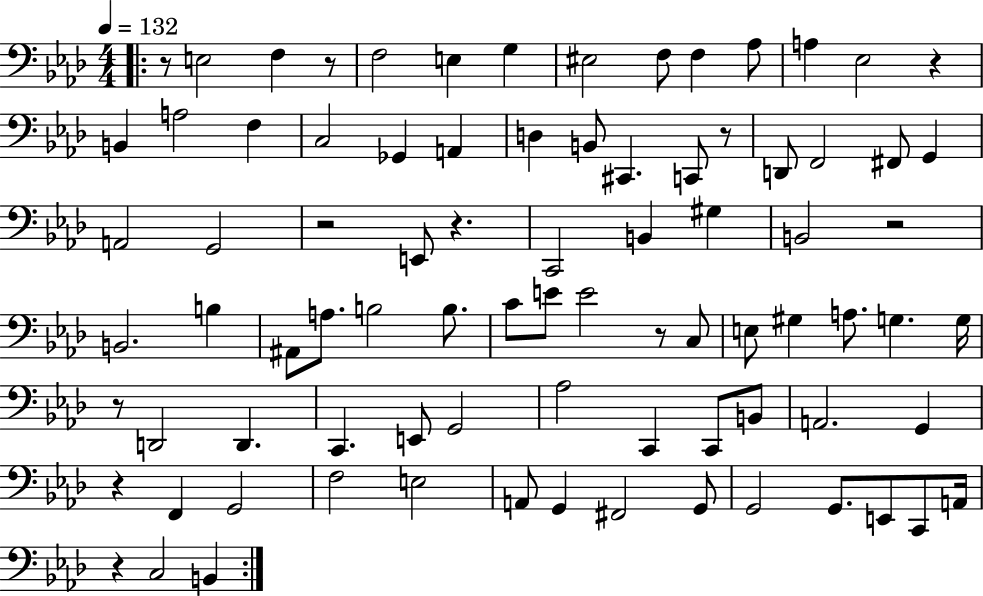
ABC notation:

X:1
T:
M:4/4
L:1/8
Q:1/4=132
K:Ab clef=bass
|: z =E,4 F,2 z | F,4 =E,2 G,2 | ^E,4 F, F,2 A, | =A,2 E,4 z2 |
=B,,2 =A,4 F,2 | C,4 _G,,2 =A,,2 | =D,2 =B,, ^C,,3 =C,, z | =D,, F,,4 ^F,, G,,2 |
=A,,4 G,,4 | z4 =E,, z3 | C,,4 =B,,2 ^G,2 | =B,,4 z4 |
=B,,6 =B,2 | ^A,, =A,3/2 =B,4 =B,3/2 | C =E =E4 z C, | =E, ^G,2 =A,3/2 =G,3 =G,/2 |
z =D,,4 =D,,3 | C,,3 =E,, G,,4 | A,4 C,,2 C,, =B,, | =A,,6 G,,2 |
z2 F,,2 G,,4 | F,4 =E,4 | =A,, G,,2 ^F,,4 G,, | G,,4 G,,3/2 =E,, C,, =A,,/2 |
z2 C,4 =B,,2 :|